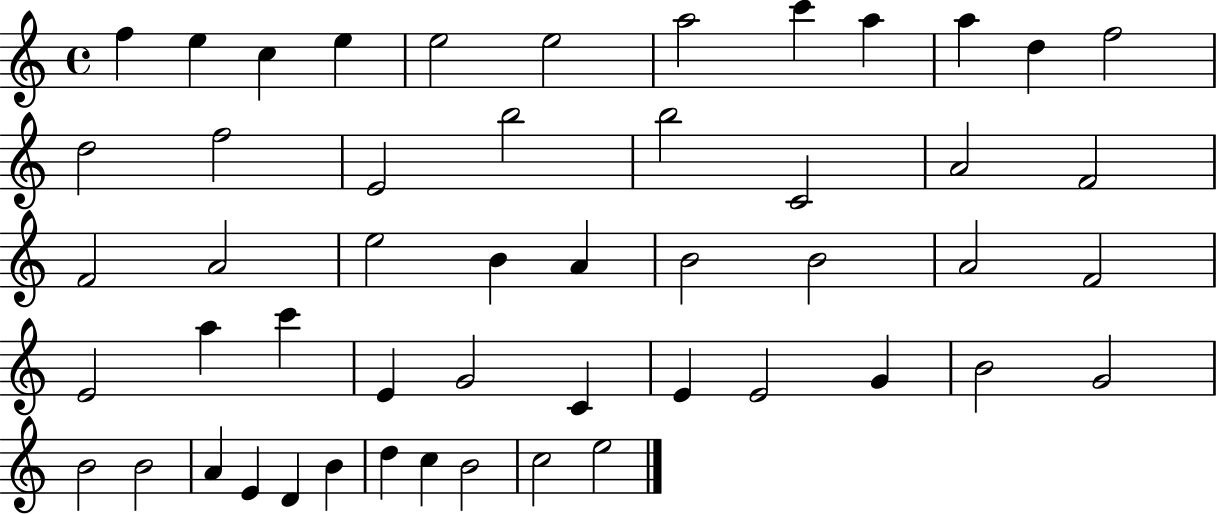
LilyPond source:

{
  \clef treble
  \time 4/4
  \defaultTimeSignature
  \key c \major
  f''4 e''4 c''4 e''4 | e''2 e''2 | a''2 c'''4 a''4 | a''4 d''4 f''2 | \break d''2 f''2 | e'2 b''2 | b''2 c'2 | a'2 f'2 | \break f'2 a'2 | e''2 b'4 a'4 | b'2 b'2 | a'2 f'2 | \break e'2 a''4 c'''4 | e'4 g'2 c'4 | e'4 e'2 g'4 | b'2 g'2 | \break b'2 b'2 | a'4 e'4 d'4 b'4 | d''4 c''4 b'2 | c''2 e''2 | \break \bar "|."
}